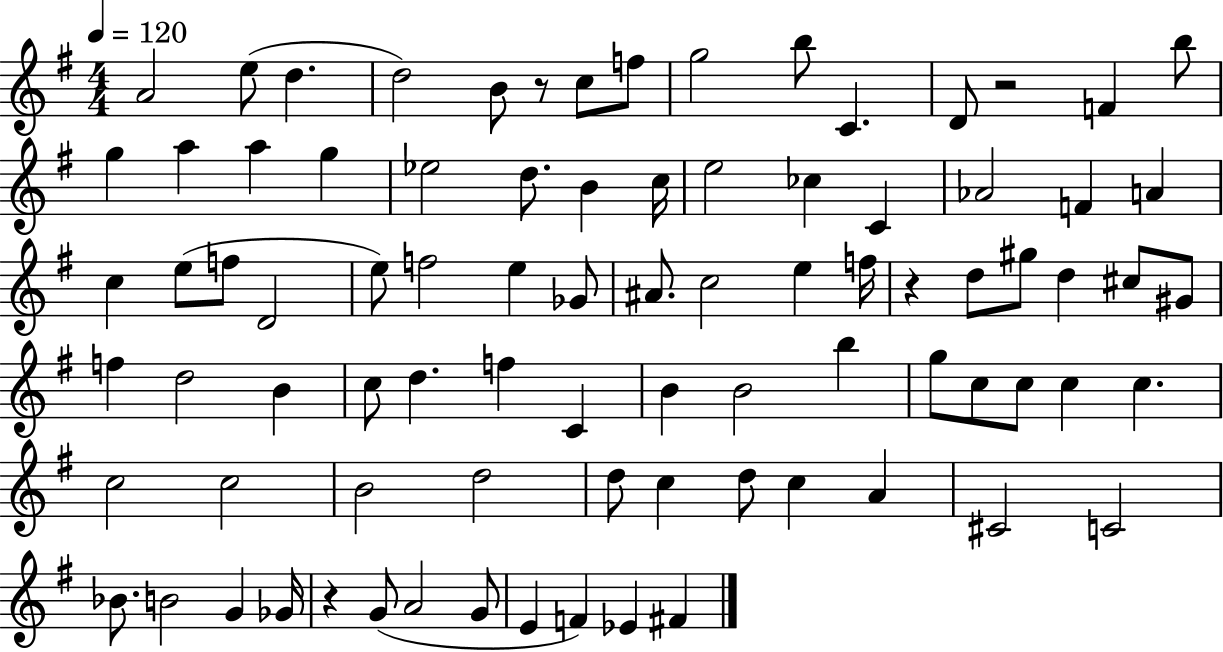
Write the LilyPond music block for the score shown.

{
  \clef treble
  \numericTimeSignature
  \time 4/4
  \key g \major
  \tempo 4 = 120
  a'2 e''8( d''4. | d''2) b'8 r8 c''8 f''8 | g''2 b''8 c'4. | d'8 r2 f'4 b''8 | \break g''4 a''4 a''4 g''4 | ees''2 d''8. b'4 c''16 | e''2 ces''4 c'4 | aes'2 f'4 a'4 | \break c''4 e''8( f''8 d'2 | e''8) f''2 e''4 ges'8 | ais'8. c''2 e''4 f''16 | r4 d''8 gis''8 d''4 cis''8 gis'8 | \break f''4 d''2 b'4 | c''8 d''4. f''4 c'4 | b'4 b'2 b''4 | g''8 c''8 c''8 c''4 c''4. | \break c''2 c''2 | b'2 d''2 | d''8 c''4 d''8 c''4 a'4 | cis'2 c'2 | \break bes'8. b'2 g'4 ges'16 | r4 g'8( a'2 g'8 | e'4 f'4) ees'4 fis'4 | \bar "|."
}